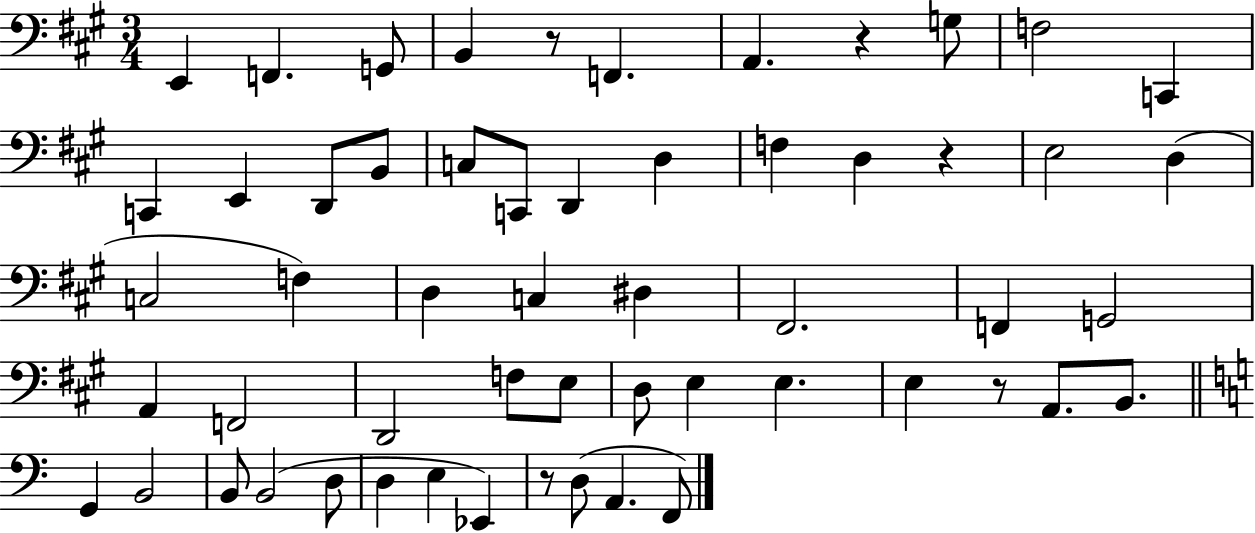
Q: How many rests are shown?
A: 5